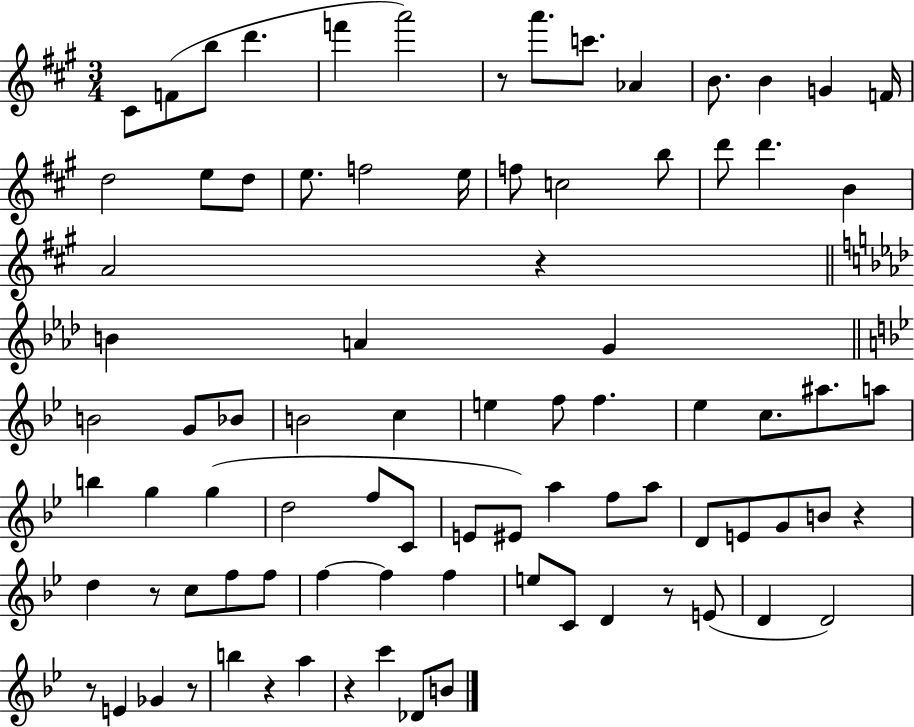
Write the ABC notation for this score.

X:1
T:
M:3/4
L:1/8
K:A
C (=F b d'3 | =f'2 a'4) | z a'3/2 =c'3/2 _A2 | B3/2 B2 =G2 =F/2 |
d4 e d | e3/2 =f4 e/2 | =f =c4 b | d' d'3 B2 |
A4 z2 ||
K:Fm
=B2 =A2 G2 ||
K:Gm
=B4 G _B | =B4 c2 | =e2 f f3 | e2 c3/2 ^a3/2 =a |
=b2 g2 (g2 | d4 f C | =E ^E) a2 f a | D =E G =B z2 |
d2 z c f f | f2- f2 f2 | =e C D2 z (=E | D2 D4) |
z =E2 _G2 z | =b2 z2 a2 | z2 c'2 _D =B |]